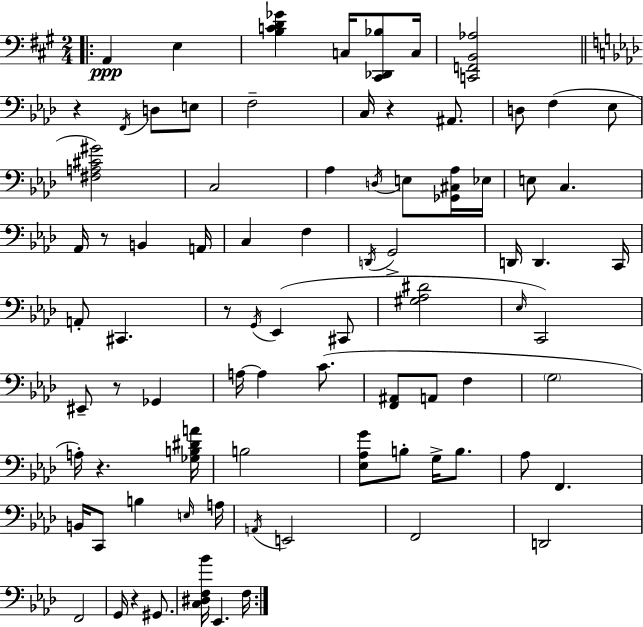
A2/q E3/q [B3,C4,D4,Gb4]/q C3/s [C#2,Db2,Bb3]/e C3/s [C2,F2,B2,Ab3]/h R/q {F2/s} D3/e E3/e F3/h C3/s R/q A#2/e. D3/e F3/q Eb3/e [F#3,A3,C#4,G#4]/h C3/h Ab3/q {D3/s} E3/e [Gb2,C#3,Ab3]/s Eb3/s E3/e C3/q. Ab2/s R/e B2/q A2/s C3/q F3/q {D2/s} G2/h D2/s D2/q. C2/s A2/e C#2/q. R/e {G2/s} Eb2/q C#2/e [G#3,Ab3,D#4]/h {Eb3/s} C2/h E#2/e R/e Gb2/q A3/s A3/q C4/e. [F2,A#2]/e A2/e F3/q G3/h A3/s R/q. [Gb3,B3,D#4,A4]/s B3/h [Eb3,Ab3,G4]/e B3/e G3/s B3/e. Ab3/e F2/q. B2/s C2/e B3/q {E3/s} A3/s {A2/s} E2/h F2/h D2/h F2/h G2/s R/q G#2/e. [C3,D#3,F3,Bb4]/s Eb2/q. F3/s